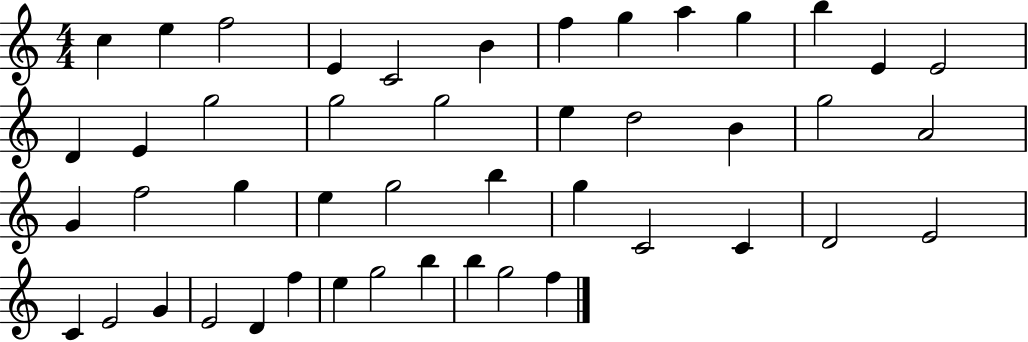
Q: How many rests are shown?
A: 0